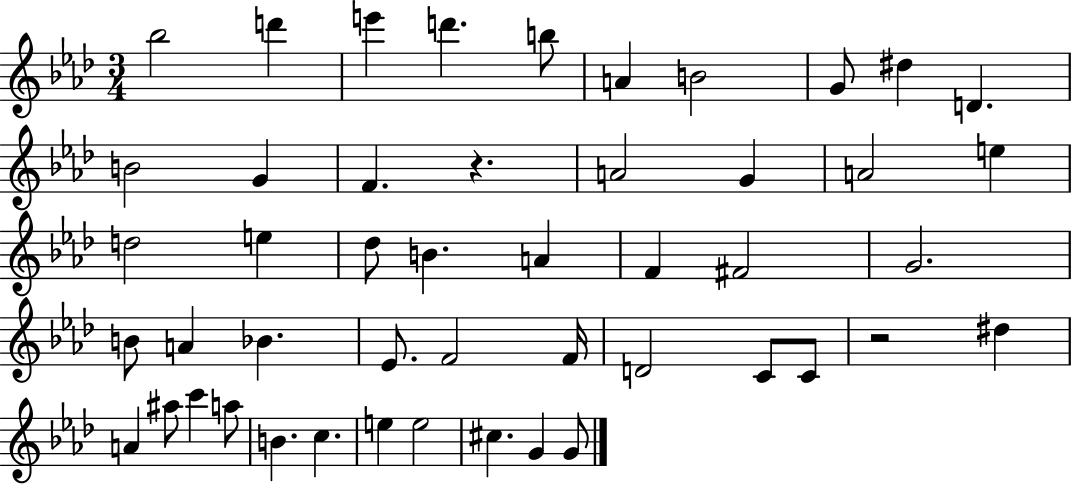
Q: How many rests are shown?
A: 2